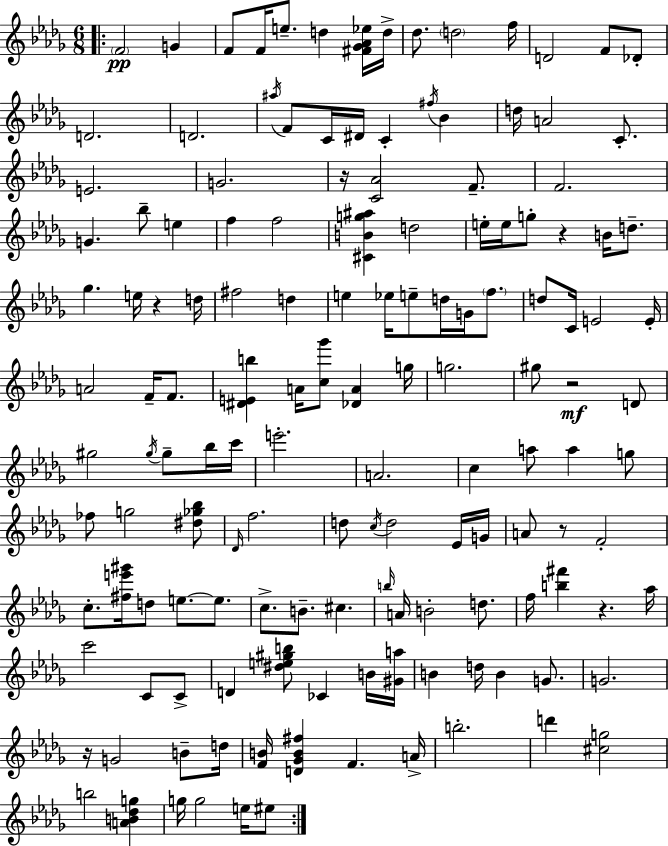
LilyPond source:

{
  \clef treble
  \numericTimeSignature
  \time 6/8
  \key bes \minor
  \repeat volta 2 { \bar ".|:" \parenthesize f'2\pp g'4 | f'8 f'16 e''8.-- d''4 <fis' ges' aes' ees''>16 d''16-> | des''8. \parenthesize d''2 f''16 | d'2 f'8 des'8-. | \break d'2. | d'2. | \acciaccatura { ais''16 } f'8 c'16 dis'16 c'4-. \acciaccatura { fis''16 } bes'4 | d''16 a'2 c'8.-. | \break e'2. | g'2. | r16 <c' aes'>2 f'8.-- | f'2. | \break g'4. bes''8-- e''4 | f''4 f''2 | <cis' b' g'' ais''>4 d''2 | e''16-. e''16 g''8-. r4 b'16 d''8.-- | \break ges''4. e''16 r4 d''16 | fis''2 d''4 | e''4 ees''16 e''8-- d''16 g'16 \parenthesize f''8. | d''8 c'16 e'2 e'16-. | \break a'2 f'16-- f'8. | <dis' e' b''>4 a'16 <c'' ges'''>8 <des' a'>4 g''16 | g''2. | gis''8 r2\mf d'8 | \break gis''2 \acciaccatura { gis''16 } gis''8-- bes''16 c'''16 | e'''2.-. | a'2. | c''4 a''8 a''4 g''8 | \break fes''8 g''2 <dis'' ges'' bes''>8 | \grace { des'16 } f''2. | d''8 \acciaccatura { c''16 } d''2 ees'16 g'16 | a'8 r8 f'2-. | \break c''8.-. <fis'' e''' gis'''>16 d''8 e''8.~ e''8. | c''8.-> b'8.-- cis''4. | \grace { b''16 } a'16 b'2-. d''8. | f''16 <b'' fis'''>4 r4. aes''16 | \break c'''2 c'8 c'8-> | d'4 <dis'' e'' gis'' b''>8 ces'4 b'16 <gis' a''>16 | b'4 d''16 b'4 g'8. | g'2. | \break r16 g'2 b'8-- d''16 | <f' b'>16 <d' ges' b' fis''>4 f'4. a'16-> | b''2.-. | d'''4 <cis'' g''>2 | \break b''2 <a' b' des'' g''>4 | g''16 g''2 e''16 eis''8 | }
}